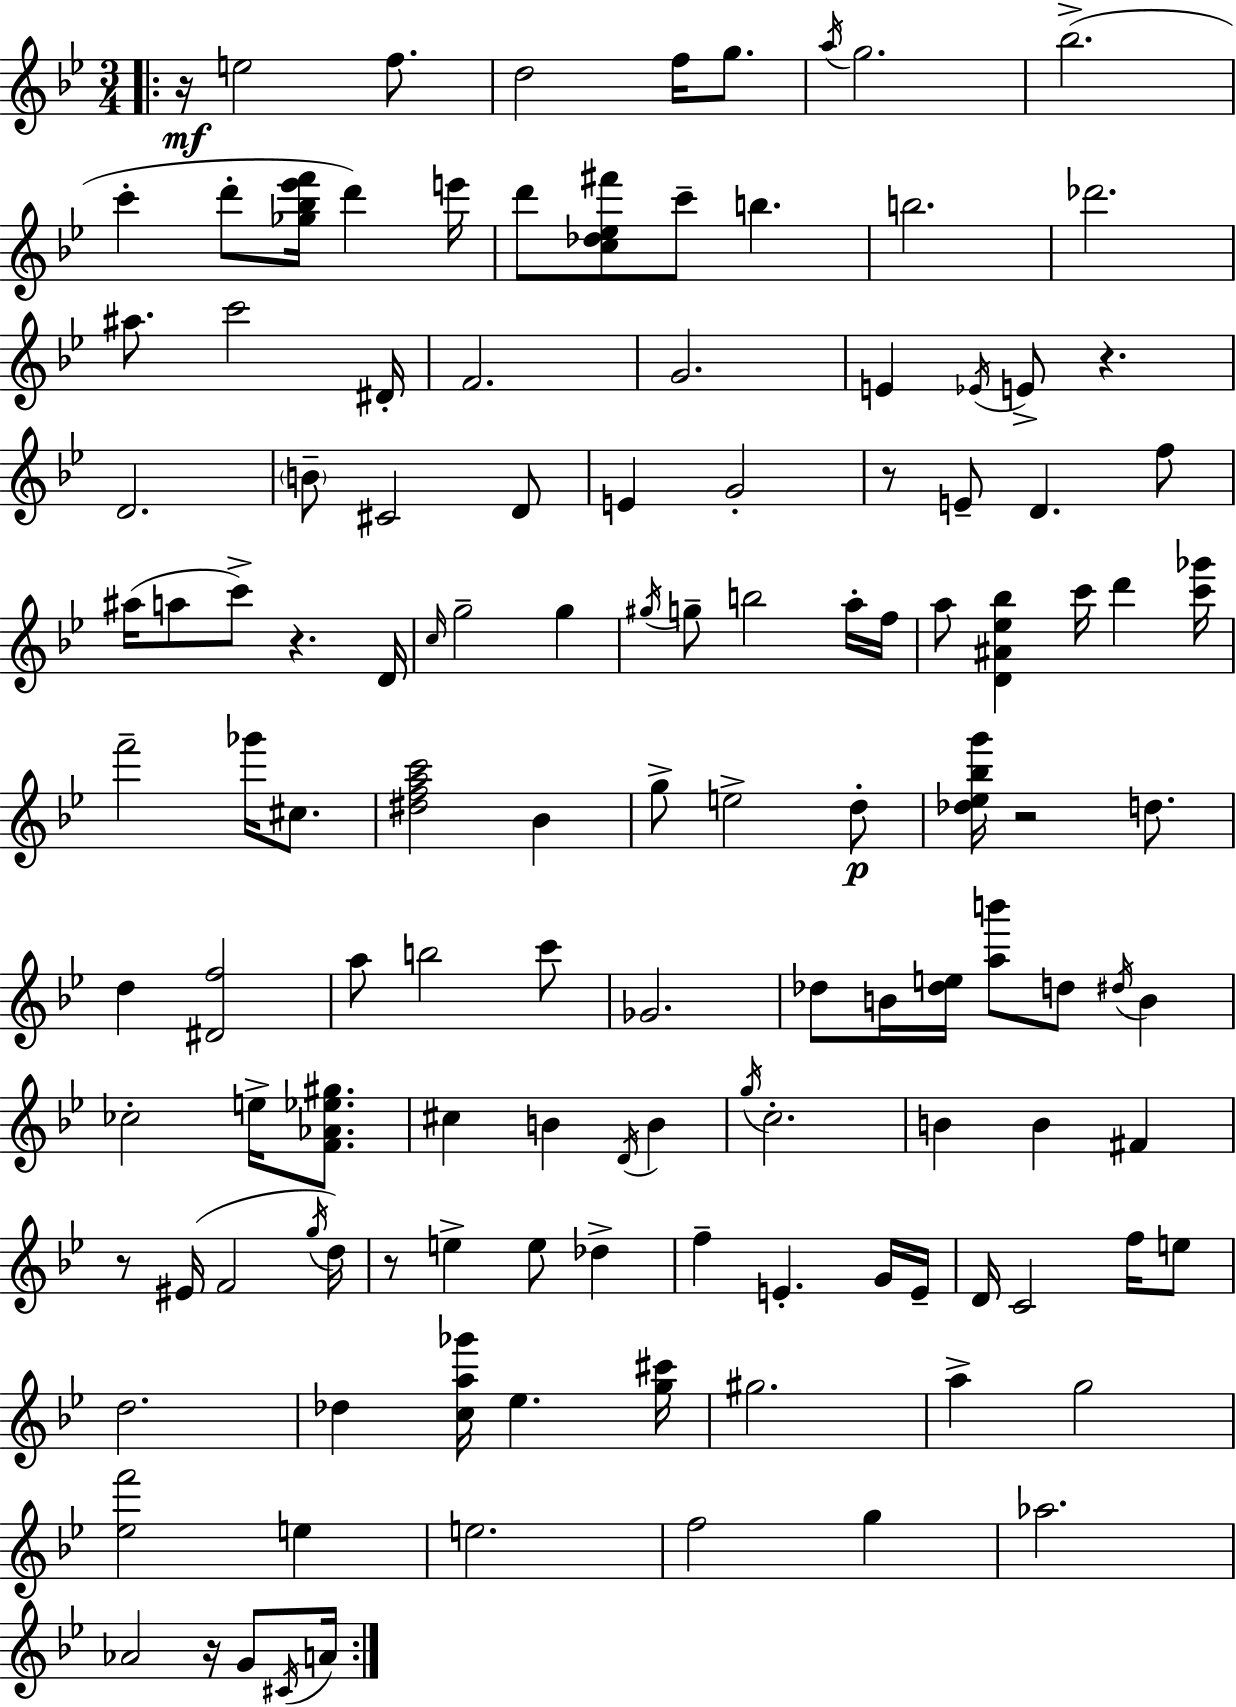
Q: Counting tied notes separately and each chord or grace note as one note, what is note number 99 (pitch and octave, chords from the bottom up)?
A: E4